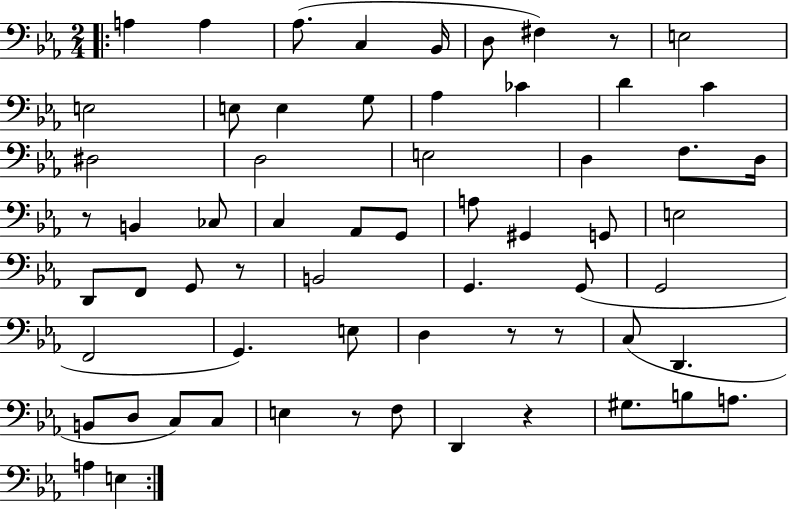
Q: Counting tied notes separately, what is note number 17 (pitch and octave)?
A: D#3